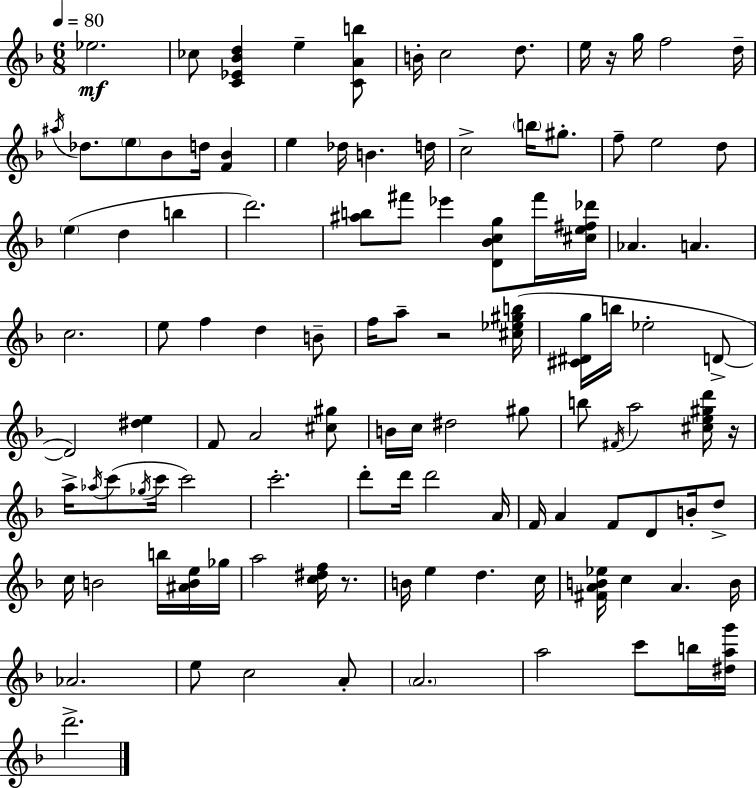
Eb5/h. Cb5/e [C4,Eb4,Bb4,D5]/q E5/q [C4,A4,B5]/e B4/s C5/h D5/e. E5/s R/s G5/s F5/h D5/s {A#5/s} Db5/e. E5/e Bb4/e D5/s [F4,Bb4]/q E5/q Db5/s B4/q. D5/s C5/h B5/s G#5/e. F5/e E5/h D5/e E5/q D5/q B5/q D6/h. [A#5,B5]/e F#6/e Eb6/q [D4,Bb4,C5,G5]/e F#6/s [C#5,E5,F#5,Db6]/s Ab4/q. A4/q. C5/h. E5/e F5/q D5/q B4/e F5/s A5/e R/h [C#5,Eb5,G#5,B5]/s [C#4,D#4,G5]/s B5/s Eb5/h D4/e D4/h [D#5,E5]/q F4/e A4/h [C#5,G#5]/e B4/s C5/s D#5/h G#5/e B5/e {F#4/s} A5/h [C#5,E5,G#5,D6]/s R/s A5/s {Ab5/s} C6/e {Gb5/s} C6/s C6/h C6/h. D6/e D6/s D6/h A4/s F4/s A4/q F4/e D4/e B4/s D5/e C5/s B4/h B5/s [A#4,B4,E5]/s Gb5/s A5/h [C5,D#5,F5]/s R/e. B4/s E5/q D5/q. C5/s [F#4,A4,B4,Eb5]/s C5/q A4/q. B4/s Ab4/h. E5/e C5/h A4/e A4/h. A5/h C6/e B5/s [D#5,A5,G6]/s D6/h.